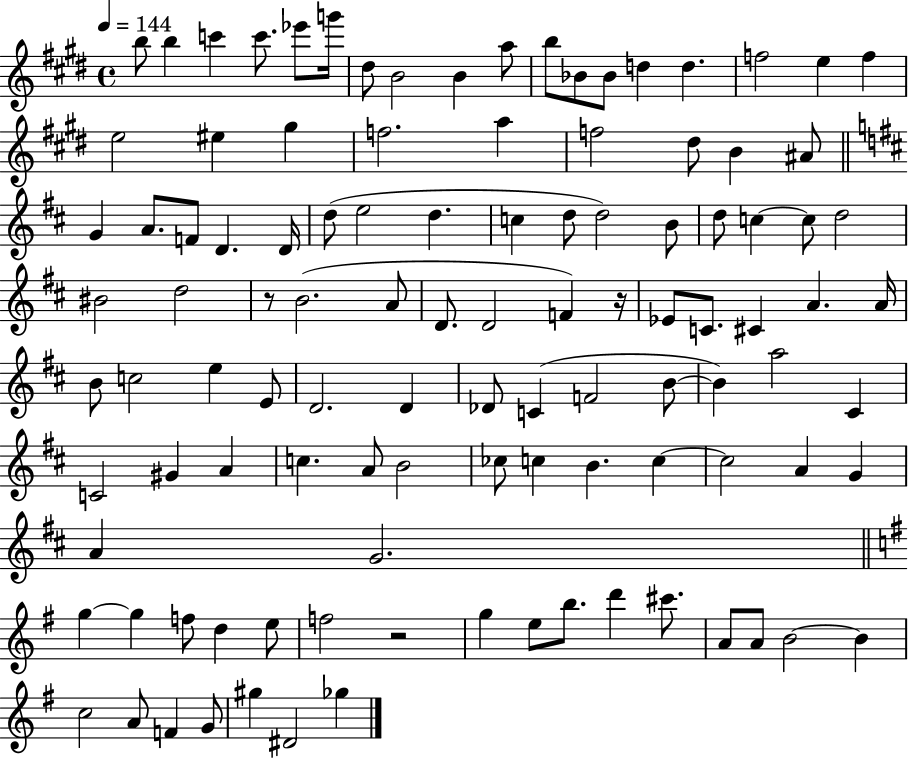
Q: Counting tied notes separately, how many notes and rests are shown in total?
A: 108